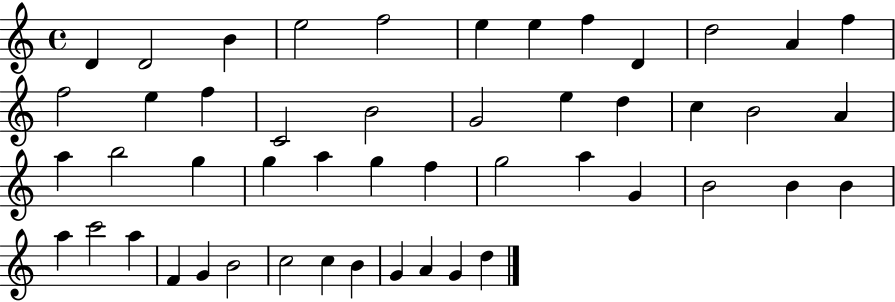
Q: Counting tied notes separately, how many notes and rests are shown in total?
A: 49